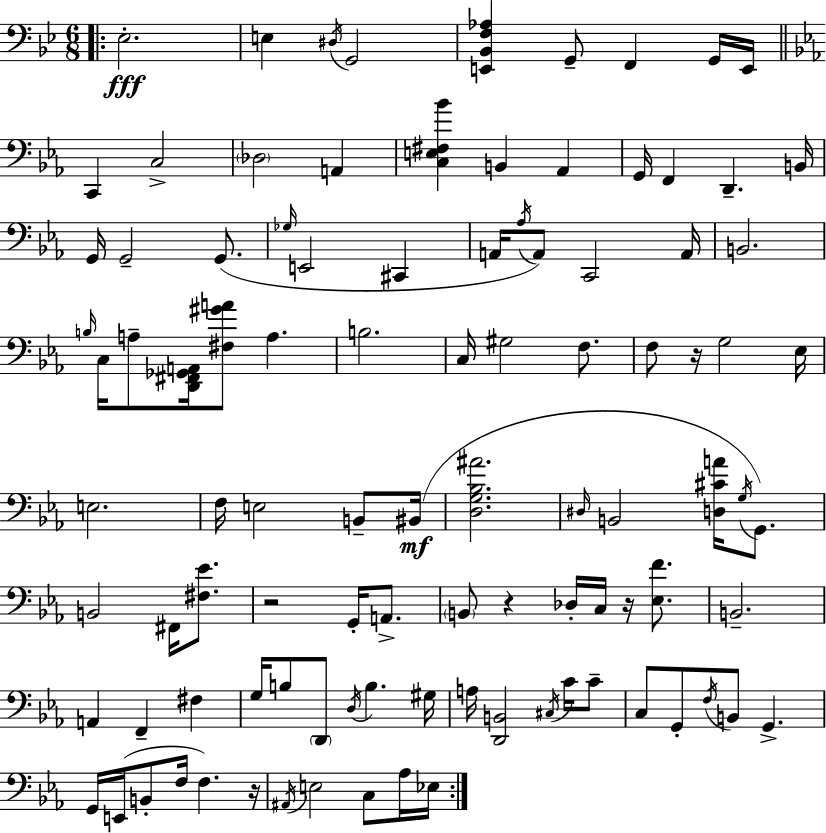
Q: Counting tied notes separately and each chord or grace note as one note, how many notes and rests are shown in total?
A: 100